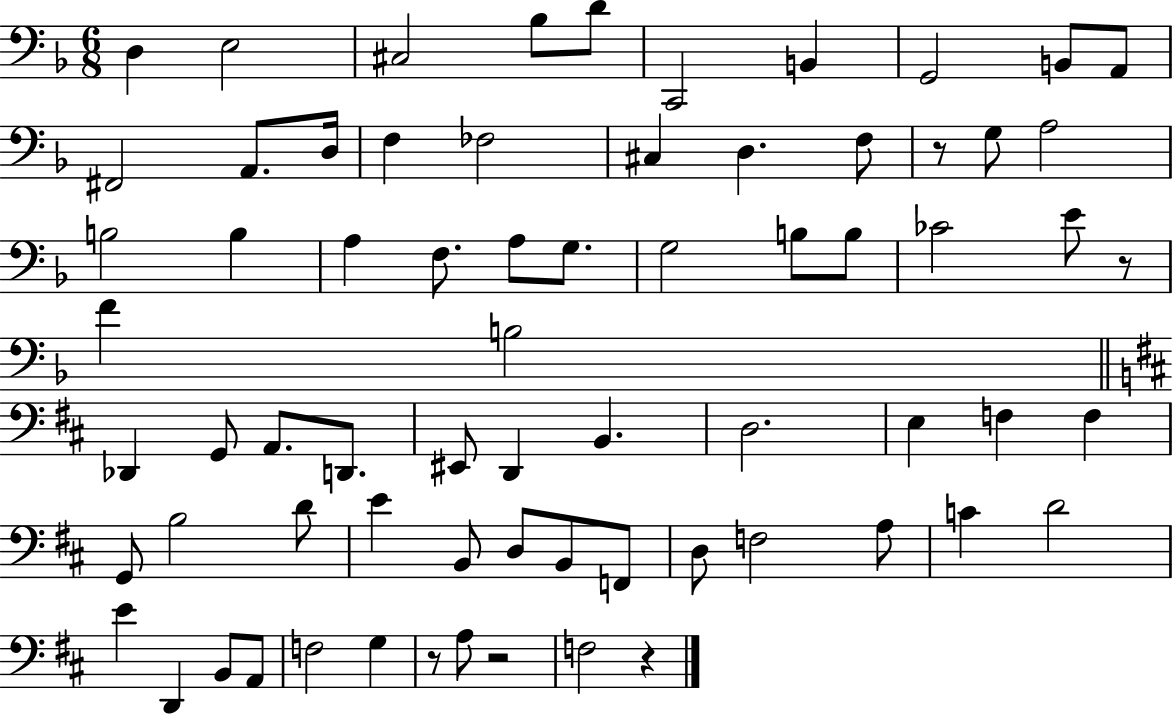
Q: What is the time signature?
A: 6/8